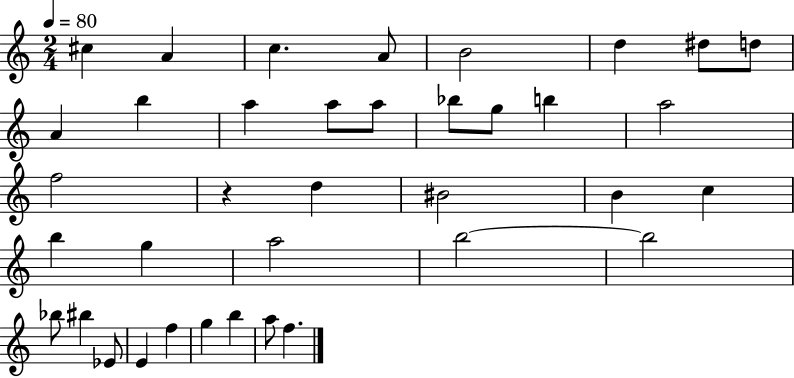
C#5/q A4/q C5/q. A4/e B4/h D5/q D#5/e D5/e A4/q B5/q A5/q A5/e A5/e Bb5/e G5/e B5/q A5/h F5/h R/q D5/q B#4/h B4/q C5/q B5/q G5/q A5/h B5/h B5/h Bb5/e B#5/q Eb4/e E4/q F5/q G5/q B5/q A5/e F5/q.